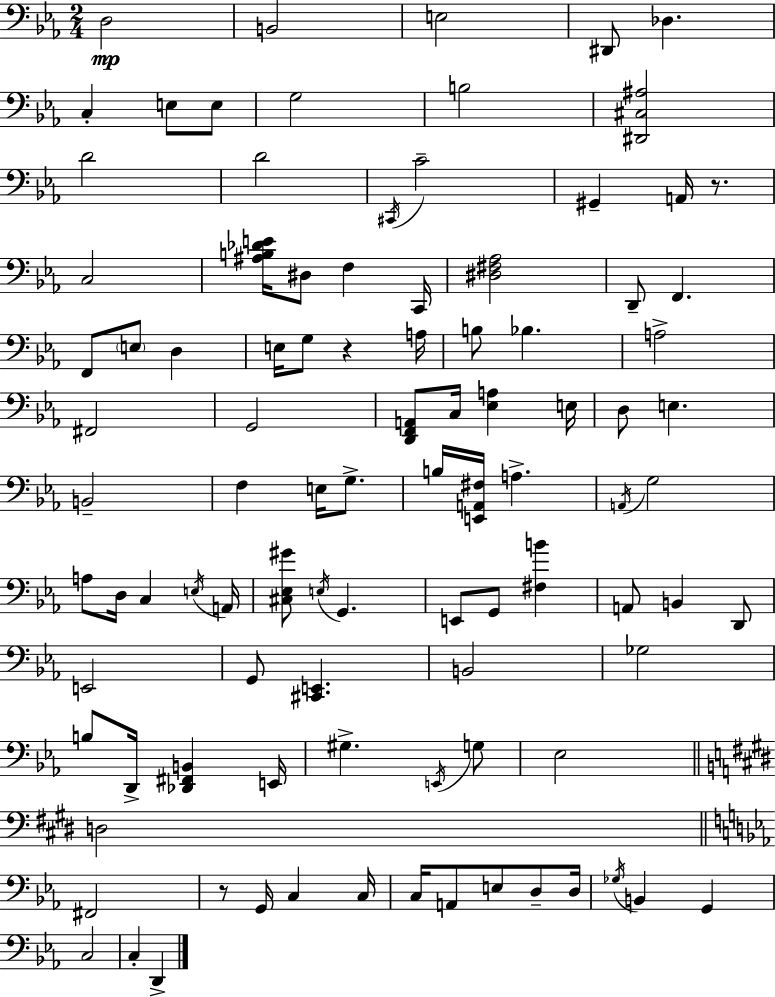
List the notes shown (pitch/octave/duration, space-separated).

D3/h B2/h E3/h D#2/e Db3/q. C3/q E3/e E3/e G3/h B3/h [D#2,C#3,A#3]/h D4/h D4/h {C#2/s} C4/h G#2/q A2/s R/e. C3/h [A#3,B3,Db4,E4]/s D#3/e F3/q C2/s [D#3,F#3,Ab3]/h D2/e F2/q. F2/e E3/e D3/q E3/s G3/e R/q A3/s B3/e Bb3/q. A3/h F#2/h G2/h [D2,F2,A2]/e C3/s [Eb3,A3]/q E3/s D3/e E3/q. B2/h F3/q E3/s G3/e. B3/s [E2,A2,F#3]/s A3/q. {A2/s} G3/h A3/e D3/s C3/q {E3/s} A2/s [C#3,Eb3,G#4]/e {E3/s} G2/q. E2/e G2/e [F#3,B4]/q A2/e B2/q D2/e E2/h G2/e [C#2,E2]/q. B2/h Gb3/h B3/e D2/s [Db2,F#2,B2]/q E2/s G#3/q. {E2/s} G3/e Eb3/h D3/h F#2/h R/e G2/s C3/q C3/s C3/s A2/e E3/e D3/e D3/s {Gb3/s} B2/q G2/q C3/h C3/q D2/q